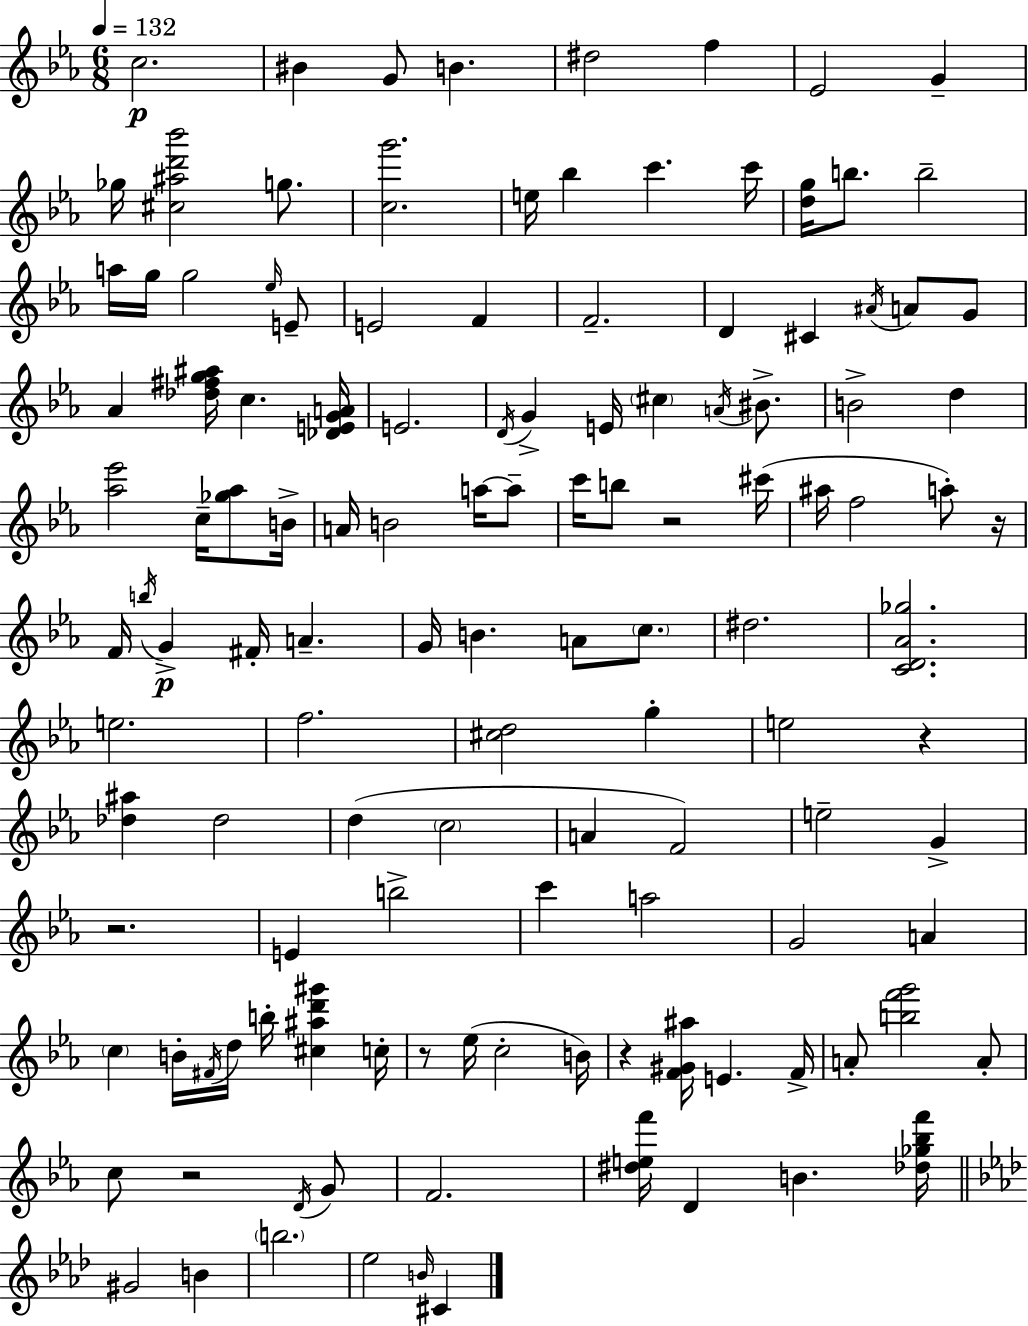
{
  \clef treble
  \numericTimeSignature
  \time 6/8
  \key ees \major
  \tempo 4 = 132
  c''2.\p | bis'4 g'8 b'4. | dis''2 f''4 | ees'2 g'4-- | \break ges''16 <cis'' ais'' d''' bes'''>2 g''8. | <c'' g'''>2. | e''16 bes''4 c'''4. c'''16 | <d'' g''>16 b''8. b''2-- | \break a''16 g''16 g''2 \grace { ees''16 } e'8-- | e'2 f'4 | f'2.-- | d'4 cis'4 \acciaccatura { ais'16 } a'8 g'8 | \break aes'4 <des'' fis'' g'' ais''>16 c''4. <des' e' g' a'>16 | e'2. | \acciaccatura { d'16 } g'4-> e'16 \parenthesize cis''4 \acciaccatura { a'16 } bis'8.-> | b'2-> d''4 | \break <aes'' ees'''>2 c''16-- <ges'' aes''>8 b'16-> | a'16 b'2 a''16~ a''8-- | c'''16 b''8 r2 cis'''16( | ais''16 f''2 a''8-.) r16 | \break f'16 \acciaccatura { b''16 } g'4->\p fis'16-. a'4.-- | g'16 b'4. a'8 \parenthesize c''8. | dis''2. | <c' d' aes' ges''>2. | \break e''2. | f''2. | <cis'' d''>2 g''4-. | e''2 r4 | \break <des'' ais''>4 des''2 | d''4( \parenthesize c''2 | a'4 f'2) | e''2-- g'4-> | \break r2. | e'4 b''2-> | c'''4 a''2 | g'2 a'4 | \break \parenthesize c''4 b'16-. \acciaccatura { fis'16 } d''16 b''16-. <cis'' ais'' d''' gis'''>4 c''16-. | r8 ees''16( c''2-. b'16) | r4 <f' gis' ais''>16 e'4. f'16-> | a'8-. <b'' f''' g'''>2 a'8-. | \break c''8 r2 \acciaccatura { d'16 } g'8 | f'2. | <dis'' e'' f'''>16 d'4 b'4. <des'' ges'' bes'' f'''>16 | \bar "||" \break \key f \minor gis'2 b'4 | \parenthesize b''2. | ees''2 \grace { b'16 } cis'4 | \bar "|."
}